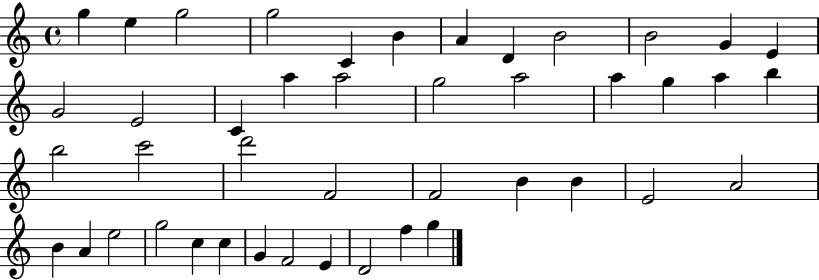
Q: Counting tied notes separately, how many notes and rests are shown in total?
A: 44